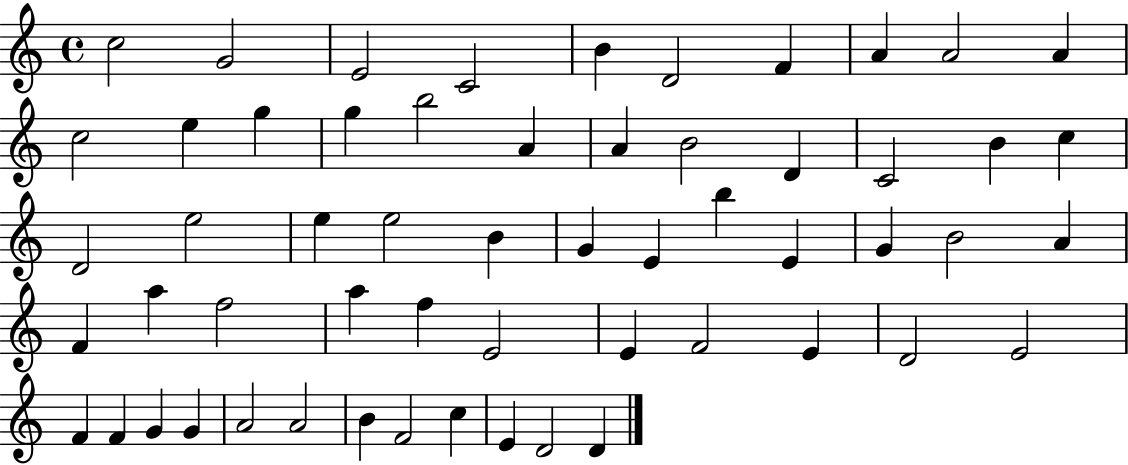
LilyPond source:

{
  \clef treble
  \time 4/4
  \defaultTimeSignature
  \key c \major
  c''2 g'2 | e'2 c'2 | b'4 d'2 f'4 | a'4 a'2 a'4 | \break c''2 e''4 g''4 | g''4 b''2 a'4 | a'4 b'2 d'4 | c'2 b'4 c''4 | \break d'2 e''2 | e''4 e''2 b'4 | g'4 e'4 b''4 e'4 | g'4 b'2 a'4 | \break f'4 a''4 f''2 | a''4 f''4 e'2 | e'4 f'2 e'4 | d'2 e'2 | \break f'4 f'4 g'4 g'4 | a'2 a'2 | b'4 f'2 c''4 | e'4 d'2 d'4 | \break \bar "|."
}